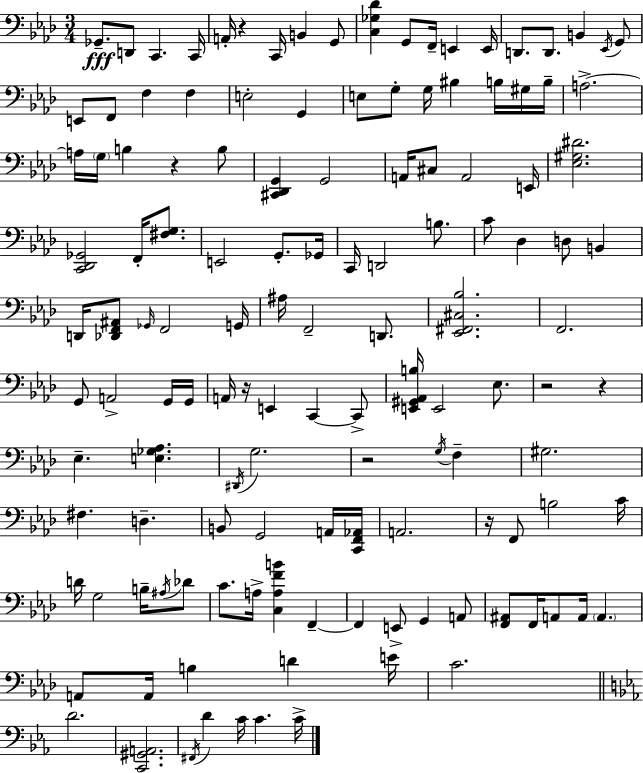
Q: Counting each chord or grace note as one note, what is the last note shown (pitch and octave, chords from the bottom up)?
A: C4